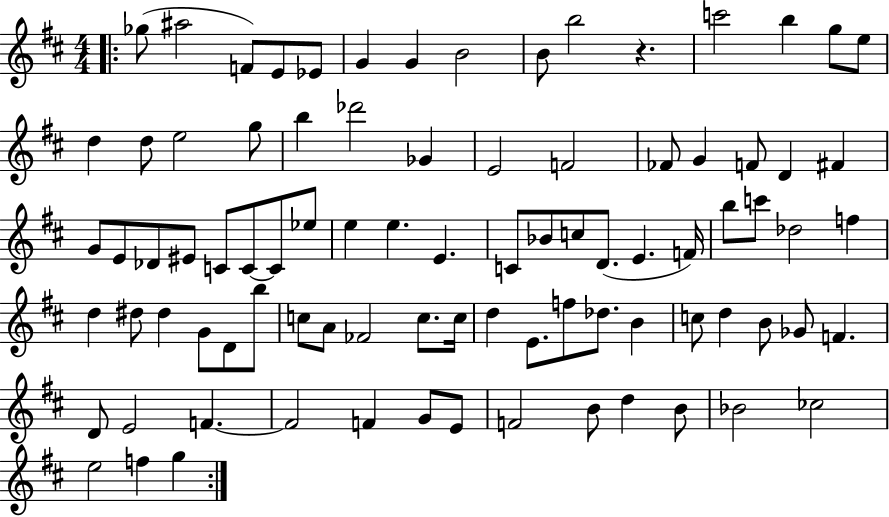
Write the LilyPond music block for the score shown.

{
  \clef treble
  \numericTimeSignature
  \time 4/4
  \key d \major
  \repeat volta 2 { \bar ".|:" ges''8( ais''2 f'8) e'8 ees'8 | g'4 g'4 b'2 | b'8 b''2 r4. | c'''2 b''4 g''8 e''8 | \break d''4 d''8 e''2 g''8 | b''4 des'''2 ges'4 | e'2 f'2 | fes'8 g'4 f'8 d'4 fis'4 | \break g'8 e'8 des'8 eis'8 c'8 c'8~ c'8 ees''8 | e''4 e''4. e'4. | c'8 bes'8 c''8 d'8.( e'4. f'16) | b''8 c'''8 des''2 f''4 | \break d''4 dis''8 dis''4 g'8 d'8 b''8 | c''8 a'8 fes'2 c''8. c''16 | d''4 e'8. f''8 des''8. b'4 | c''8 d''4 b'8 ges'8 f'4. | \break d'8 e'2 f'4.~ | f'2 f'4 g'8 e'8 | f'2 b'8 d''4 b'8 | bes'2 ces''2 | \break e''2 f''4 g''4 | }
}